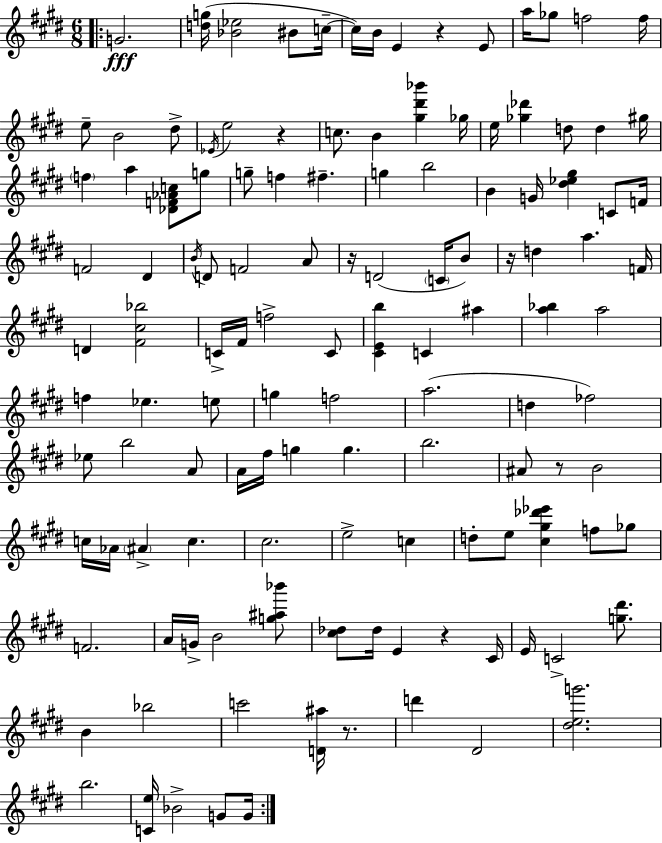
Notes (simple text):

G4/h. [D5,G5]/s [Bb4,Eb5]/h B#4/e C5/s C5/s B4/s E4/q R/q E4/e A5/s Gb5/e F5/h F5/s E5/e B4/h D#5/e {Eb4/s} E5/h R/q C5/e. B4/q [G#5,D#6,Bb6]/q Gb5/s E5/s [Gb5,Db6]/q D5/e D5/q G#5/s F5/q A5/q [Db4,F4,Ab4,C5]/e G5/e G5/e F5/q F#5/q. G5/q B5/h B4/q G4/s [D#5,Eb5,G#5]/q C4/e F4/s F4/h D#4/q {B4/s} D4/e F4/h A4/e R/s D4/h C4/s B4/e R/s D5/q A5/q. F4/s D4/q [F#4,C#5,Bb5]/h C4/s F#4/s F5/h C4/e [C#4,E4,B5]/q C4/q A#5/q [A5,Bb5]/q A5/h F5/q Eb5/q. E5/e G5/q F5/h A5/h. D5/q Fb5/h Eb5/e B5/h A4/e A4/s F#5/s G5/q G5/q. B5/h. A#4/e R/e B4/h C5/s Ab4/s A#4/q C5/q. C#5/h. E5/h C5/q D5/e E5/e [C#5,G#5,Db6,Eb6]/q F5/e Gb5/e F4/h. A4/s G4/s B4/h [G5,A#5,Bb6]/e [C#5,Db5]/e Db5/s E4/q R/q C#4/s E4/s C4/h [G5,D#6]/e. B4/q Bb5/h C6/h [D4,A#5]/s R/e. D6/q D#4/h [D#5,E5,G6]/h. B5/h. [C4,E5]/s Bb4/h G4/e G4/s